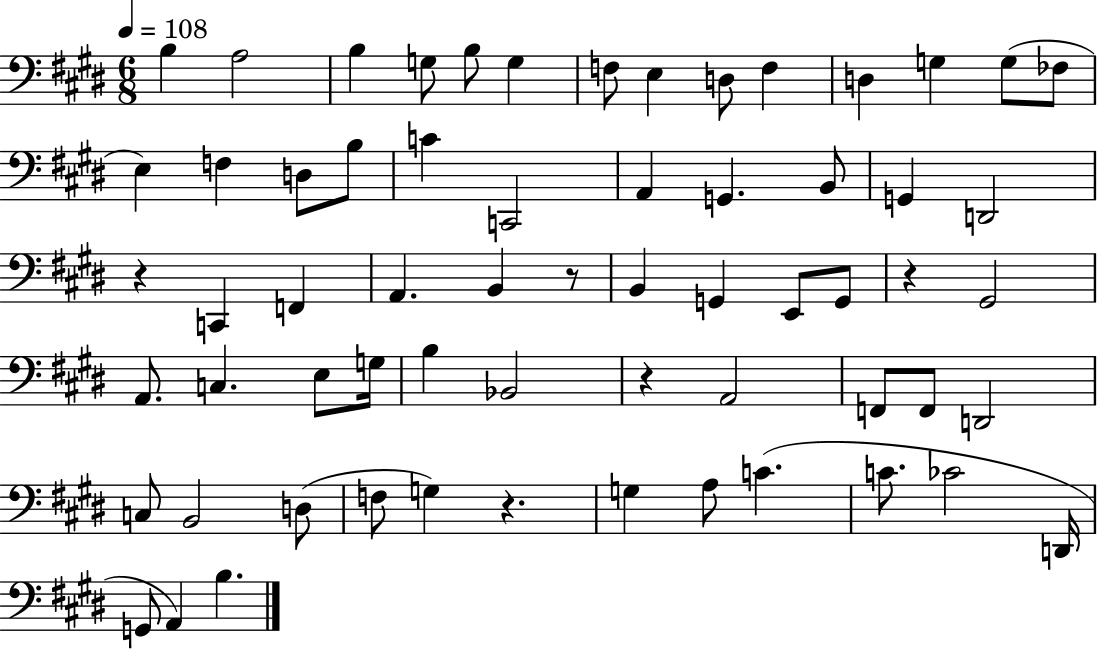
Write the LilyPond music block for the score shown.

{
  \clef bass
  \numericTimeSignature
  \time 6/8
  \key e \major
  \tempo 4 = 108
  b4 a2 | b4 g8 b8 g4 | f8 e4 d8 f4 | d4 g4 g8( fes8 | \break e4) f4 d8 b8 | c'4 c,2 | a,4 g,4. b,8 | g,4 d,2 | \break r4 c,4 f,4 | a,4. b,4 r8 | b,4 g,4 e,8 g,8 | r4 gis,2 | \break a,8. c4. e8 g16 | b4 bes,2 | r4 a,2 | f,8 f,8 d,2 | \break c8 b,2 d8( | f8 g4) r4. | g4 a8 c'4.( | c'8. ces'2 d,16 | \break g,8 a,4) b4. | \bar "|."
}